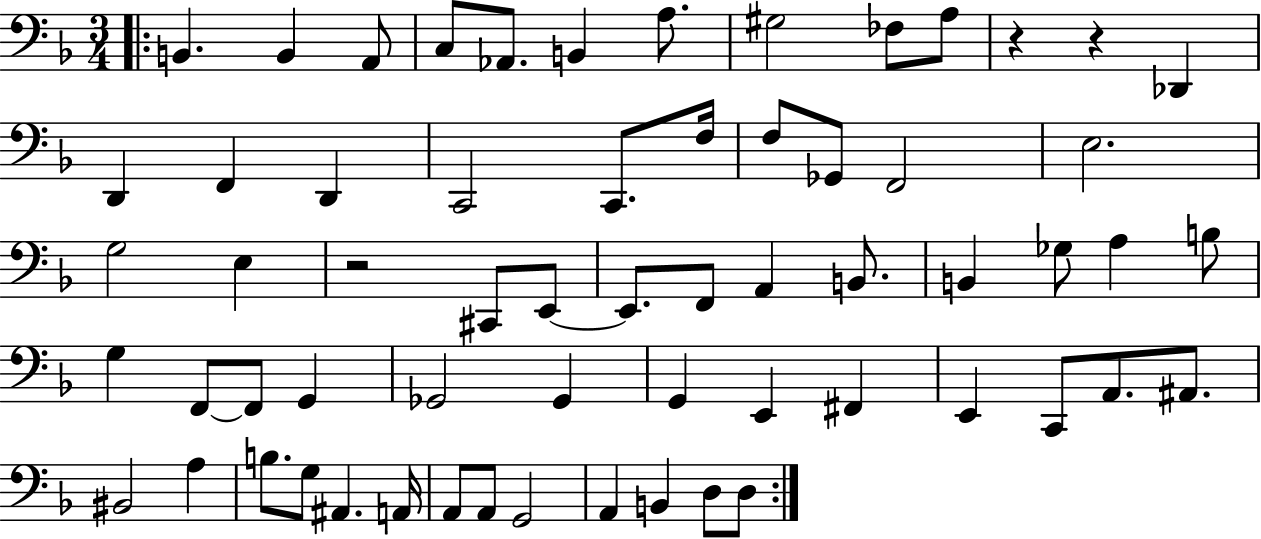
X:1
T:
M:3/4
L:1/8
K:F clef=bass
|: =B,,3 =B,,2 A,, | C, _A,,3/2 =B,,2 =A,3/2 | ^G,4 _F, A, | z2 z2 _D,,2 |
D,,2 F,,2 D,,2 | C,,4 C,,3/2 F,/2 | F, _G,, F,,4 | E,6 |
G,4 E,2 | z4 ^C,, E,,- | E,,3/2 F,, A,,2 =B,,3/2 | =B,,2 _G, A,2 =B, |
G,2 F,,- F,, G,,2 | _G,,4 _G,,2 | G,,2 E,,2 ^F,,2 | E,,2 C,, A,,3/2 ^A,,3/2 |
^B,,4 A,2 | =B,3/2 G, ^A,,3 =A,,/2 | A,, A,, G,,4 | A,,2 =B,,2 D, D, :|